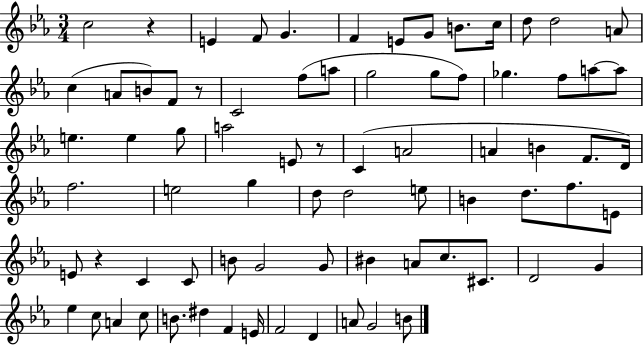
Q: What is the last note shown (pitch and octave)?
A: B4